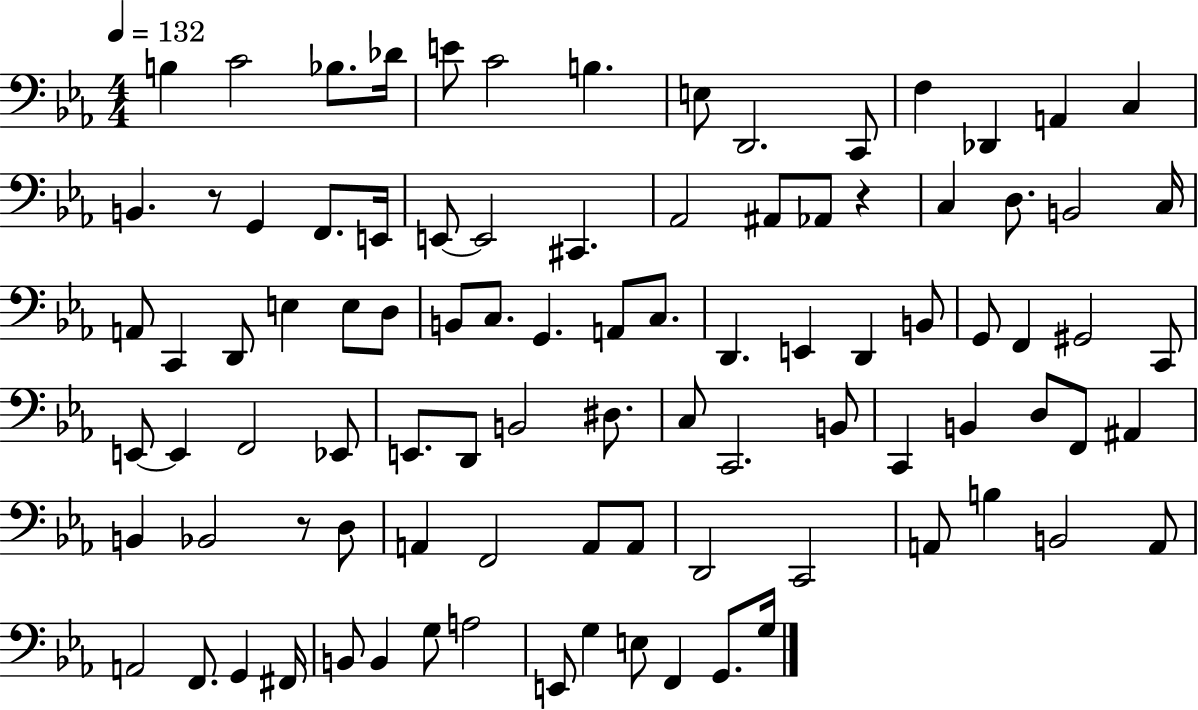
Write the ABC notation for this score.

X:1
T:
M:4/4
L:1/8
Q:1/4=132
K:Eb clef=bass
=B,2 C4 _B,3/2 _D/2 | =E C4 =B,3 | =E, D,,6 C,, | F,2 _D,,2 =A,,2 C,2 |
=B,,3 z G,,2 F,,3/2 =E,,/2 | =E,,- =E,,4 ^C,,3 | A,,4 ^A,, _A,, z2 | C,2 D,3/2 =B,,4 C,/2 |
=A,, C,,2 D,, =E,2 =E, D, | =B,, C,3/2 G,,3 =A,, C,3/2 | D,,3 =E,,2 D,,2 =B,, | G,, F,,2 ^G,,4 C,, |
=E,,- =E,,2 F,,4 _E,, | =E,,3/2 D,, =B,,4 ^D,3/2 | C, C,,6 =B,, | C,,2 =B,,2 D, F,, ^A,,2 |
=B,,2 _B,,4 z D, | =A,,2 F,,4 =A,, =A,, | D,,4 C,,4 | =A,, =B,2 =B,,4 =A,, |
=A,,4 F,,3/2 G,,2 ^F,,/2 | =B,, =B,,2 G, =A,4 | =E,, G,2 =E, F,,2 G,,3/2 G,/2 |]